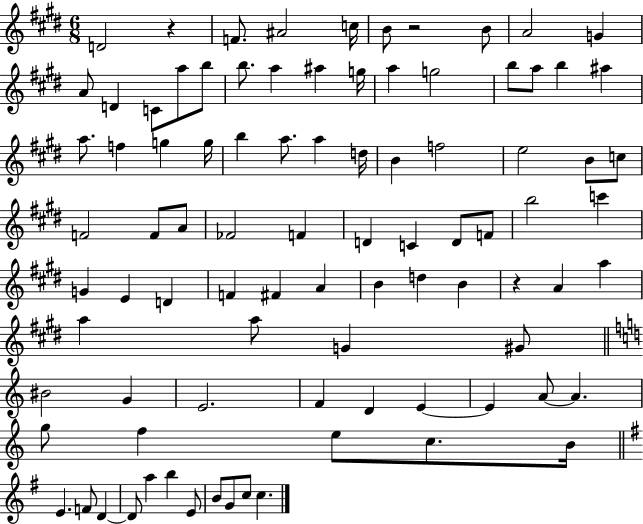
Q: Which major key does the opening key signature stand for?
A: E major